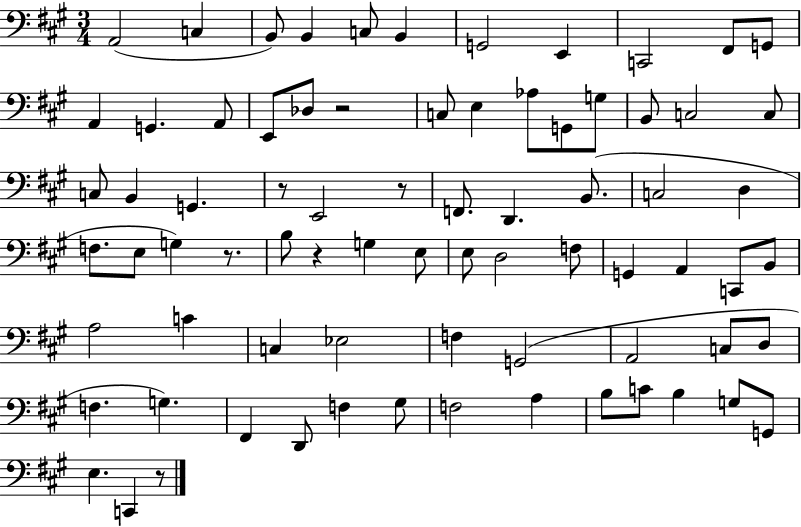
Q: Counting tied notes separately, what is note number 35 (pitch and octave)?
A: E3